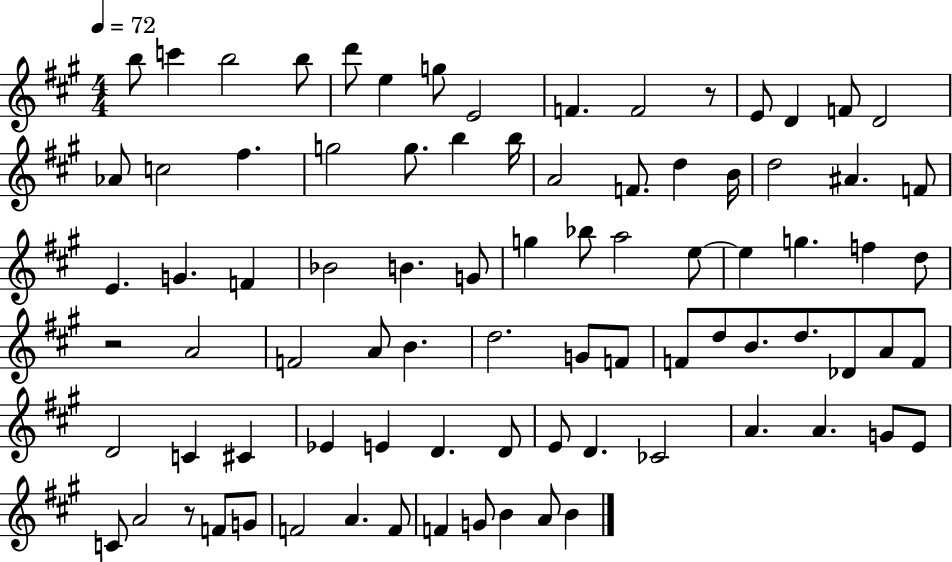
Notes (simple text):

B5/e C6/q B5/h B5/e D6/e E5/q G5/e E4/h F4/q. F4/h R/e E4/e D4/q F4/e D4/h Ab4/e C5/h F#5/q. G5/h G5/e. B5/q B5/s A4/h F4/e. D5/q B4/s D5/h A#4/q. F4/e E4/q. G4/q. F4/q Bb4/h B4/q. G4/e G5/q Bb5/e A5/h E5/e E5/q G5/q. F5/q D5/e R/h A4/h F4/h A4/e B4/q. D5/h. G4/e F4/e F4/e D5/e B4/e. D5/e. Db4/e A4/e F4/e D4/h C4/q C#4/q Eb4/q E4/q D4/q. D4/e E4/e D4/q. Cb4/h A4/q. A4/q. G4/e E4/e C4/e A4/h R/e F4/e G4/e F4/h A4/q. F4/e F4/q G4/e B4/q A4/e B4/q